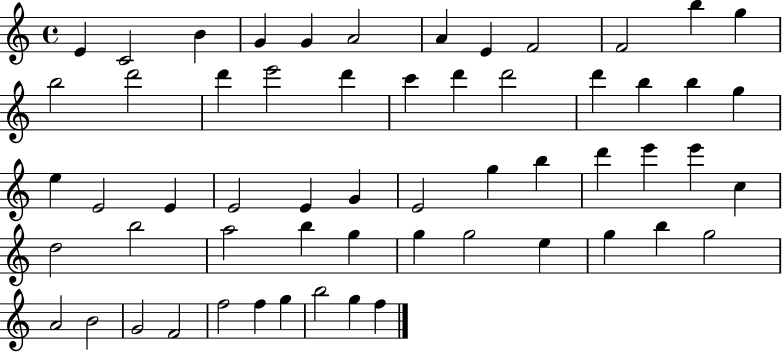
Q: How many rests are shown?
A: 0